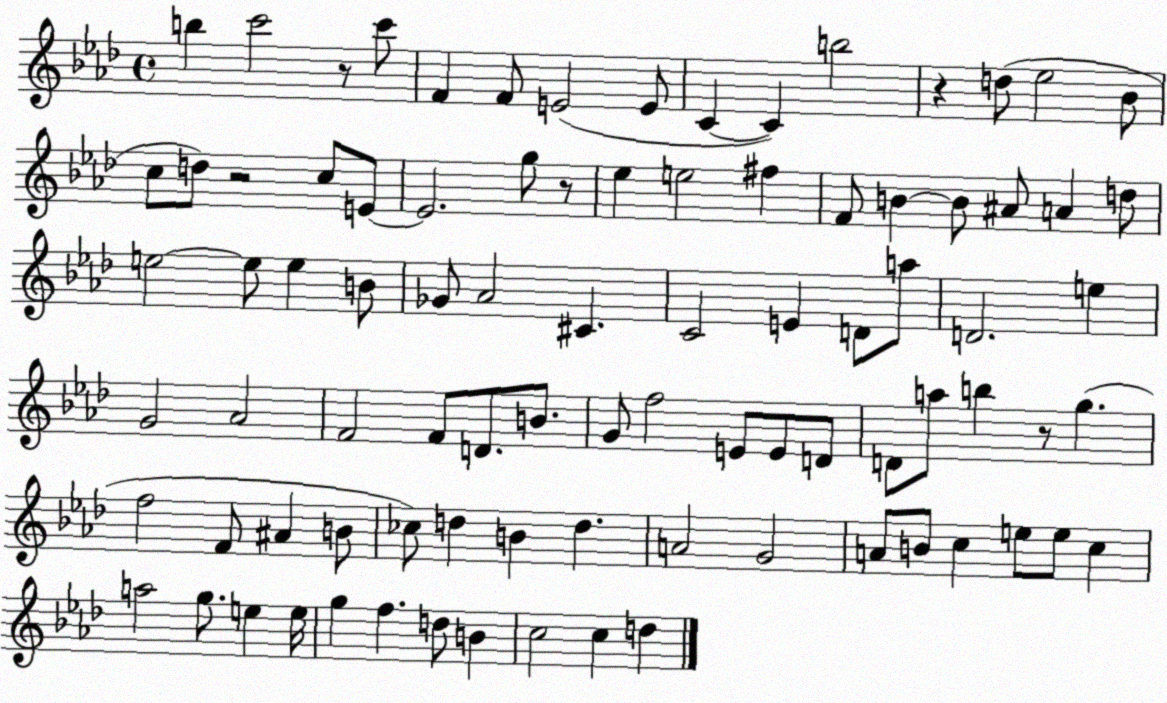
X:1
T:
M:C
L:1/8
K:Ab
=b2 c'4 z c' | F2 F (=E4 =E | C2- C2) =b4 | z2 (=d e4 B |
c =d) z4 c =E- | =E6 g z | e2 =e4 ^f2 | F =B2- =B ^A =A2 =d |
=e4- =e =e2 =B | _G A4 ^C3 | C4 =E2 =D =a | =D6 =e2 |
G4 A4 | F4 F =D3/2 =B3/2 | G f4 =E =E =D | =D =a =b2 z (g3 |
f4 F ^A2 =B | _c) =d2 =B2 =d3 | =A4 G4 | =A =B c2 =e =e c2 |
=a4 g3/2 =e2 =e/2 | g2 f3 =d =B2 | c4 c2 =d2 |]